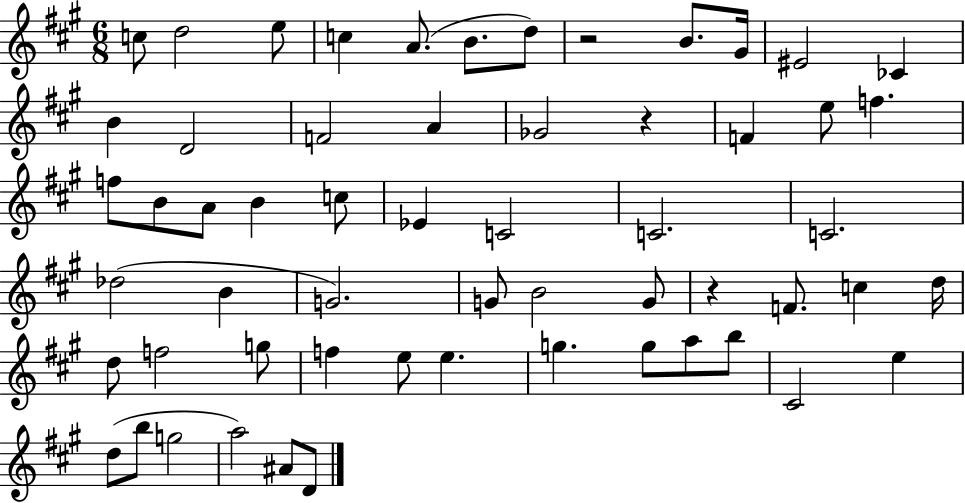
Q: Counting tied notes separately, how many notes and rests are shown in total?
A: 58